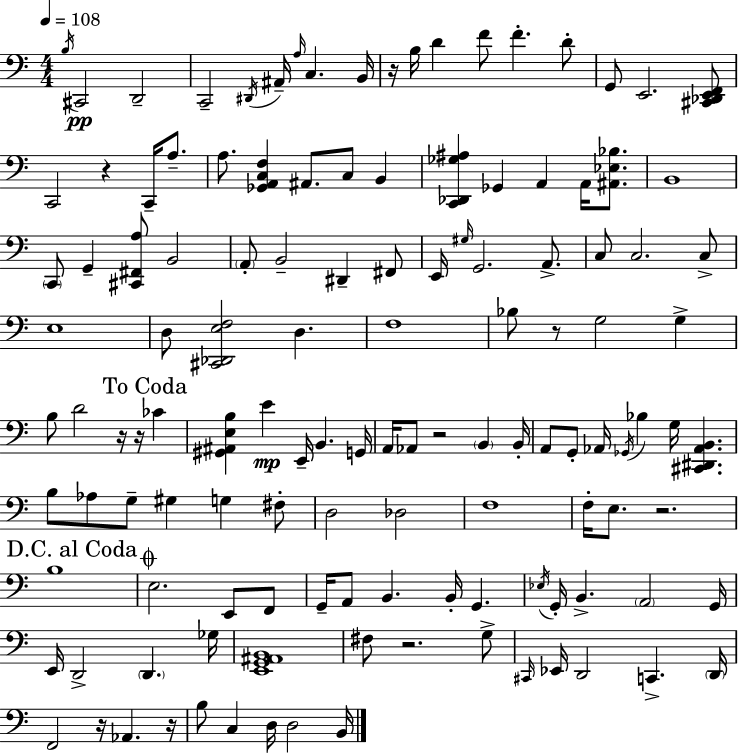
{B3/s} C#2/h D2/h C2/h {D#2/s} A#2/s {A3/s} C3/q. B2/s R/s B3/s D4/q F4/e F4/q. D4/e G2/e E2/h. [C#2,Db2,E2,F2]/e C2/h R/q C2/s A3/e. A3/e. [Gb2,A2,C3,F3]/q A#2/e. C3/e B2/q [C2,Db2,Gb3,A#3]/q Gb2/q A2/q A2/s [A#2,Eb3,Bb3]/e. B2/w C2/e G2/q [C#2,F#2,A3]/e B2/h A2/e B2/h D#2/q F#2/e E2/s {G#3/s} G2/h. A2/e. C3/e C3/h. C3/e E3/w D3/e [C#2,Db2,E3,F3]/h D3/q. F3/w Bb3/e R/e G3/h G3/q B3/e D4/h R/s R/s Cb4/q [G#2,A#2,E3,B3]/q E4/q E2/s B2/q. G2/s A2/s Ab2/e R/h B2/q B2/s A2/e G2/e Ab2/s {Gb2/s} Bb3/q G3/s [C#2,D#2,Ab2,B2]/q. B3/e Ab3/e G3/e G#3/q G3/q F#3/e D3/h Db3/h F3/w F3/s E3/e. R/h. B3/w E3/h. E2/e F2/e G2/s A2/e B2/q. B2/s G2/q. {Eb3/s} G2/s B2/q. A2/h G2/s E2/s D2/h D2/q. Gb3/s [E2,G2,A#2,B2]/w F#3/e R/h. G3/e {C#2/s} Eb2/s D2/h C2/q. D2/s F2/h R/s Ab2/q. R/s B3/e C3/q D3/s D3/h B2/s